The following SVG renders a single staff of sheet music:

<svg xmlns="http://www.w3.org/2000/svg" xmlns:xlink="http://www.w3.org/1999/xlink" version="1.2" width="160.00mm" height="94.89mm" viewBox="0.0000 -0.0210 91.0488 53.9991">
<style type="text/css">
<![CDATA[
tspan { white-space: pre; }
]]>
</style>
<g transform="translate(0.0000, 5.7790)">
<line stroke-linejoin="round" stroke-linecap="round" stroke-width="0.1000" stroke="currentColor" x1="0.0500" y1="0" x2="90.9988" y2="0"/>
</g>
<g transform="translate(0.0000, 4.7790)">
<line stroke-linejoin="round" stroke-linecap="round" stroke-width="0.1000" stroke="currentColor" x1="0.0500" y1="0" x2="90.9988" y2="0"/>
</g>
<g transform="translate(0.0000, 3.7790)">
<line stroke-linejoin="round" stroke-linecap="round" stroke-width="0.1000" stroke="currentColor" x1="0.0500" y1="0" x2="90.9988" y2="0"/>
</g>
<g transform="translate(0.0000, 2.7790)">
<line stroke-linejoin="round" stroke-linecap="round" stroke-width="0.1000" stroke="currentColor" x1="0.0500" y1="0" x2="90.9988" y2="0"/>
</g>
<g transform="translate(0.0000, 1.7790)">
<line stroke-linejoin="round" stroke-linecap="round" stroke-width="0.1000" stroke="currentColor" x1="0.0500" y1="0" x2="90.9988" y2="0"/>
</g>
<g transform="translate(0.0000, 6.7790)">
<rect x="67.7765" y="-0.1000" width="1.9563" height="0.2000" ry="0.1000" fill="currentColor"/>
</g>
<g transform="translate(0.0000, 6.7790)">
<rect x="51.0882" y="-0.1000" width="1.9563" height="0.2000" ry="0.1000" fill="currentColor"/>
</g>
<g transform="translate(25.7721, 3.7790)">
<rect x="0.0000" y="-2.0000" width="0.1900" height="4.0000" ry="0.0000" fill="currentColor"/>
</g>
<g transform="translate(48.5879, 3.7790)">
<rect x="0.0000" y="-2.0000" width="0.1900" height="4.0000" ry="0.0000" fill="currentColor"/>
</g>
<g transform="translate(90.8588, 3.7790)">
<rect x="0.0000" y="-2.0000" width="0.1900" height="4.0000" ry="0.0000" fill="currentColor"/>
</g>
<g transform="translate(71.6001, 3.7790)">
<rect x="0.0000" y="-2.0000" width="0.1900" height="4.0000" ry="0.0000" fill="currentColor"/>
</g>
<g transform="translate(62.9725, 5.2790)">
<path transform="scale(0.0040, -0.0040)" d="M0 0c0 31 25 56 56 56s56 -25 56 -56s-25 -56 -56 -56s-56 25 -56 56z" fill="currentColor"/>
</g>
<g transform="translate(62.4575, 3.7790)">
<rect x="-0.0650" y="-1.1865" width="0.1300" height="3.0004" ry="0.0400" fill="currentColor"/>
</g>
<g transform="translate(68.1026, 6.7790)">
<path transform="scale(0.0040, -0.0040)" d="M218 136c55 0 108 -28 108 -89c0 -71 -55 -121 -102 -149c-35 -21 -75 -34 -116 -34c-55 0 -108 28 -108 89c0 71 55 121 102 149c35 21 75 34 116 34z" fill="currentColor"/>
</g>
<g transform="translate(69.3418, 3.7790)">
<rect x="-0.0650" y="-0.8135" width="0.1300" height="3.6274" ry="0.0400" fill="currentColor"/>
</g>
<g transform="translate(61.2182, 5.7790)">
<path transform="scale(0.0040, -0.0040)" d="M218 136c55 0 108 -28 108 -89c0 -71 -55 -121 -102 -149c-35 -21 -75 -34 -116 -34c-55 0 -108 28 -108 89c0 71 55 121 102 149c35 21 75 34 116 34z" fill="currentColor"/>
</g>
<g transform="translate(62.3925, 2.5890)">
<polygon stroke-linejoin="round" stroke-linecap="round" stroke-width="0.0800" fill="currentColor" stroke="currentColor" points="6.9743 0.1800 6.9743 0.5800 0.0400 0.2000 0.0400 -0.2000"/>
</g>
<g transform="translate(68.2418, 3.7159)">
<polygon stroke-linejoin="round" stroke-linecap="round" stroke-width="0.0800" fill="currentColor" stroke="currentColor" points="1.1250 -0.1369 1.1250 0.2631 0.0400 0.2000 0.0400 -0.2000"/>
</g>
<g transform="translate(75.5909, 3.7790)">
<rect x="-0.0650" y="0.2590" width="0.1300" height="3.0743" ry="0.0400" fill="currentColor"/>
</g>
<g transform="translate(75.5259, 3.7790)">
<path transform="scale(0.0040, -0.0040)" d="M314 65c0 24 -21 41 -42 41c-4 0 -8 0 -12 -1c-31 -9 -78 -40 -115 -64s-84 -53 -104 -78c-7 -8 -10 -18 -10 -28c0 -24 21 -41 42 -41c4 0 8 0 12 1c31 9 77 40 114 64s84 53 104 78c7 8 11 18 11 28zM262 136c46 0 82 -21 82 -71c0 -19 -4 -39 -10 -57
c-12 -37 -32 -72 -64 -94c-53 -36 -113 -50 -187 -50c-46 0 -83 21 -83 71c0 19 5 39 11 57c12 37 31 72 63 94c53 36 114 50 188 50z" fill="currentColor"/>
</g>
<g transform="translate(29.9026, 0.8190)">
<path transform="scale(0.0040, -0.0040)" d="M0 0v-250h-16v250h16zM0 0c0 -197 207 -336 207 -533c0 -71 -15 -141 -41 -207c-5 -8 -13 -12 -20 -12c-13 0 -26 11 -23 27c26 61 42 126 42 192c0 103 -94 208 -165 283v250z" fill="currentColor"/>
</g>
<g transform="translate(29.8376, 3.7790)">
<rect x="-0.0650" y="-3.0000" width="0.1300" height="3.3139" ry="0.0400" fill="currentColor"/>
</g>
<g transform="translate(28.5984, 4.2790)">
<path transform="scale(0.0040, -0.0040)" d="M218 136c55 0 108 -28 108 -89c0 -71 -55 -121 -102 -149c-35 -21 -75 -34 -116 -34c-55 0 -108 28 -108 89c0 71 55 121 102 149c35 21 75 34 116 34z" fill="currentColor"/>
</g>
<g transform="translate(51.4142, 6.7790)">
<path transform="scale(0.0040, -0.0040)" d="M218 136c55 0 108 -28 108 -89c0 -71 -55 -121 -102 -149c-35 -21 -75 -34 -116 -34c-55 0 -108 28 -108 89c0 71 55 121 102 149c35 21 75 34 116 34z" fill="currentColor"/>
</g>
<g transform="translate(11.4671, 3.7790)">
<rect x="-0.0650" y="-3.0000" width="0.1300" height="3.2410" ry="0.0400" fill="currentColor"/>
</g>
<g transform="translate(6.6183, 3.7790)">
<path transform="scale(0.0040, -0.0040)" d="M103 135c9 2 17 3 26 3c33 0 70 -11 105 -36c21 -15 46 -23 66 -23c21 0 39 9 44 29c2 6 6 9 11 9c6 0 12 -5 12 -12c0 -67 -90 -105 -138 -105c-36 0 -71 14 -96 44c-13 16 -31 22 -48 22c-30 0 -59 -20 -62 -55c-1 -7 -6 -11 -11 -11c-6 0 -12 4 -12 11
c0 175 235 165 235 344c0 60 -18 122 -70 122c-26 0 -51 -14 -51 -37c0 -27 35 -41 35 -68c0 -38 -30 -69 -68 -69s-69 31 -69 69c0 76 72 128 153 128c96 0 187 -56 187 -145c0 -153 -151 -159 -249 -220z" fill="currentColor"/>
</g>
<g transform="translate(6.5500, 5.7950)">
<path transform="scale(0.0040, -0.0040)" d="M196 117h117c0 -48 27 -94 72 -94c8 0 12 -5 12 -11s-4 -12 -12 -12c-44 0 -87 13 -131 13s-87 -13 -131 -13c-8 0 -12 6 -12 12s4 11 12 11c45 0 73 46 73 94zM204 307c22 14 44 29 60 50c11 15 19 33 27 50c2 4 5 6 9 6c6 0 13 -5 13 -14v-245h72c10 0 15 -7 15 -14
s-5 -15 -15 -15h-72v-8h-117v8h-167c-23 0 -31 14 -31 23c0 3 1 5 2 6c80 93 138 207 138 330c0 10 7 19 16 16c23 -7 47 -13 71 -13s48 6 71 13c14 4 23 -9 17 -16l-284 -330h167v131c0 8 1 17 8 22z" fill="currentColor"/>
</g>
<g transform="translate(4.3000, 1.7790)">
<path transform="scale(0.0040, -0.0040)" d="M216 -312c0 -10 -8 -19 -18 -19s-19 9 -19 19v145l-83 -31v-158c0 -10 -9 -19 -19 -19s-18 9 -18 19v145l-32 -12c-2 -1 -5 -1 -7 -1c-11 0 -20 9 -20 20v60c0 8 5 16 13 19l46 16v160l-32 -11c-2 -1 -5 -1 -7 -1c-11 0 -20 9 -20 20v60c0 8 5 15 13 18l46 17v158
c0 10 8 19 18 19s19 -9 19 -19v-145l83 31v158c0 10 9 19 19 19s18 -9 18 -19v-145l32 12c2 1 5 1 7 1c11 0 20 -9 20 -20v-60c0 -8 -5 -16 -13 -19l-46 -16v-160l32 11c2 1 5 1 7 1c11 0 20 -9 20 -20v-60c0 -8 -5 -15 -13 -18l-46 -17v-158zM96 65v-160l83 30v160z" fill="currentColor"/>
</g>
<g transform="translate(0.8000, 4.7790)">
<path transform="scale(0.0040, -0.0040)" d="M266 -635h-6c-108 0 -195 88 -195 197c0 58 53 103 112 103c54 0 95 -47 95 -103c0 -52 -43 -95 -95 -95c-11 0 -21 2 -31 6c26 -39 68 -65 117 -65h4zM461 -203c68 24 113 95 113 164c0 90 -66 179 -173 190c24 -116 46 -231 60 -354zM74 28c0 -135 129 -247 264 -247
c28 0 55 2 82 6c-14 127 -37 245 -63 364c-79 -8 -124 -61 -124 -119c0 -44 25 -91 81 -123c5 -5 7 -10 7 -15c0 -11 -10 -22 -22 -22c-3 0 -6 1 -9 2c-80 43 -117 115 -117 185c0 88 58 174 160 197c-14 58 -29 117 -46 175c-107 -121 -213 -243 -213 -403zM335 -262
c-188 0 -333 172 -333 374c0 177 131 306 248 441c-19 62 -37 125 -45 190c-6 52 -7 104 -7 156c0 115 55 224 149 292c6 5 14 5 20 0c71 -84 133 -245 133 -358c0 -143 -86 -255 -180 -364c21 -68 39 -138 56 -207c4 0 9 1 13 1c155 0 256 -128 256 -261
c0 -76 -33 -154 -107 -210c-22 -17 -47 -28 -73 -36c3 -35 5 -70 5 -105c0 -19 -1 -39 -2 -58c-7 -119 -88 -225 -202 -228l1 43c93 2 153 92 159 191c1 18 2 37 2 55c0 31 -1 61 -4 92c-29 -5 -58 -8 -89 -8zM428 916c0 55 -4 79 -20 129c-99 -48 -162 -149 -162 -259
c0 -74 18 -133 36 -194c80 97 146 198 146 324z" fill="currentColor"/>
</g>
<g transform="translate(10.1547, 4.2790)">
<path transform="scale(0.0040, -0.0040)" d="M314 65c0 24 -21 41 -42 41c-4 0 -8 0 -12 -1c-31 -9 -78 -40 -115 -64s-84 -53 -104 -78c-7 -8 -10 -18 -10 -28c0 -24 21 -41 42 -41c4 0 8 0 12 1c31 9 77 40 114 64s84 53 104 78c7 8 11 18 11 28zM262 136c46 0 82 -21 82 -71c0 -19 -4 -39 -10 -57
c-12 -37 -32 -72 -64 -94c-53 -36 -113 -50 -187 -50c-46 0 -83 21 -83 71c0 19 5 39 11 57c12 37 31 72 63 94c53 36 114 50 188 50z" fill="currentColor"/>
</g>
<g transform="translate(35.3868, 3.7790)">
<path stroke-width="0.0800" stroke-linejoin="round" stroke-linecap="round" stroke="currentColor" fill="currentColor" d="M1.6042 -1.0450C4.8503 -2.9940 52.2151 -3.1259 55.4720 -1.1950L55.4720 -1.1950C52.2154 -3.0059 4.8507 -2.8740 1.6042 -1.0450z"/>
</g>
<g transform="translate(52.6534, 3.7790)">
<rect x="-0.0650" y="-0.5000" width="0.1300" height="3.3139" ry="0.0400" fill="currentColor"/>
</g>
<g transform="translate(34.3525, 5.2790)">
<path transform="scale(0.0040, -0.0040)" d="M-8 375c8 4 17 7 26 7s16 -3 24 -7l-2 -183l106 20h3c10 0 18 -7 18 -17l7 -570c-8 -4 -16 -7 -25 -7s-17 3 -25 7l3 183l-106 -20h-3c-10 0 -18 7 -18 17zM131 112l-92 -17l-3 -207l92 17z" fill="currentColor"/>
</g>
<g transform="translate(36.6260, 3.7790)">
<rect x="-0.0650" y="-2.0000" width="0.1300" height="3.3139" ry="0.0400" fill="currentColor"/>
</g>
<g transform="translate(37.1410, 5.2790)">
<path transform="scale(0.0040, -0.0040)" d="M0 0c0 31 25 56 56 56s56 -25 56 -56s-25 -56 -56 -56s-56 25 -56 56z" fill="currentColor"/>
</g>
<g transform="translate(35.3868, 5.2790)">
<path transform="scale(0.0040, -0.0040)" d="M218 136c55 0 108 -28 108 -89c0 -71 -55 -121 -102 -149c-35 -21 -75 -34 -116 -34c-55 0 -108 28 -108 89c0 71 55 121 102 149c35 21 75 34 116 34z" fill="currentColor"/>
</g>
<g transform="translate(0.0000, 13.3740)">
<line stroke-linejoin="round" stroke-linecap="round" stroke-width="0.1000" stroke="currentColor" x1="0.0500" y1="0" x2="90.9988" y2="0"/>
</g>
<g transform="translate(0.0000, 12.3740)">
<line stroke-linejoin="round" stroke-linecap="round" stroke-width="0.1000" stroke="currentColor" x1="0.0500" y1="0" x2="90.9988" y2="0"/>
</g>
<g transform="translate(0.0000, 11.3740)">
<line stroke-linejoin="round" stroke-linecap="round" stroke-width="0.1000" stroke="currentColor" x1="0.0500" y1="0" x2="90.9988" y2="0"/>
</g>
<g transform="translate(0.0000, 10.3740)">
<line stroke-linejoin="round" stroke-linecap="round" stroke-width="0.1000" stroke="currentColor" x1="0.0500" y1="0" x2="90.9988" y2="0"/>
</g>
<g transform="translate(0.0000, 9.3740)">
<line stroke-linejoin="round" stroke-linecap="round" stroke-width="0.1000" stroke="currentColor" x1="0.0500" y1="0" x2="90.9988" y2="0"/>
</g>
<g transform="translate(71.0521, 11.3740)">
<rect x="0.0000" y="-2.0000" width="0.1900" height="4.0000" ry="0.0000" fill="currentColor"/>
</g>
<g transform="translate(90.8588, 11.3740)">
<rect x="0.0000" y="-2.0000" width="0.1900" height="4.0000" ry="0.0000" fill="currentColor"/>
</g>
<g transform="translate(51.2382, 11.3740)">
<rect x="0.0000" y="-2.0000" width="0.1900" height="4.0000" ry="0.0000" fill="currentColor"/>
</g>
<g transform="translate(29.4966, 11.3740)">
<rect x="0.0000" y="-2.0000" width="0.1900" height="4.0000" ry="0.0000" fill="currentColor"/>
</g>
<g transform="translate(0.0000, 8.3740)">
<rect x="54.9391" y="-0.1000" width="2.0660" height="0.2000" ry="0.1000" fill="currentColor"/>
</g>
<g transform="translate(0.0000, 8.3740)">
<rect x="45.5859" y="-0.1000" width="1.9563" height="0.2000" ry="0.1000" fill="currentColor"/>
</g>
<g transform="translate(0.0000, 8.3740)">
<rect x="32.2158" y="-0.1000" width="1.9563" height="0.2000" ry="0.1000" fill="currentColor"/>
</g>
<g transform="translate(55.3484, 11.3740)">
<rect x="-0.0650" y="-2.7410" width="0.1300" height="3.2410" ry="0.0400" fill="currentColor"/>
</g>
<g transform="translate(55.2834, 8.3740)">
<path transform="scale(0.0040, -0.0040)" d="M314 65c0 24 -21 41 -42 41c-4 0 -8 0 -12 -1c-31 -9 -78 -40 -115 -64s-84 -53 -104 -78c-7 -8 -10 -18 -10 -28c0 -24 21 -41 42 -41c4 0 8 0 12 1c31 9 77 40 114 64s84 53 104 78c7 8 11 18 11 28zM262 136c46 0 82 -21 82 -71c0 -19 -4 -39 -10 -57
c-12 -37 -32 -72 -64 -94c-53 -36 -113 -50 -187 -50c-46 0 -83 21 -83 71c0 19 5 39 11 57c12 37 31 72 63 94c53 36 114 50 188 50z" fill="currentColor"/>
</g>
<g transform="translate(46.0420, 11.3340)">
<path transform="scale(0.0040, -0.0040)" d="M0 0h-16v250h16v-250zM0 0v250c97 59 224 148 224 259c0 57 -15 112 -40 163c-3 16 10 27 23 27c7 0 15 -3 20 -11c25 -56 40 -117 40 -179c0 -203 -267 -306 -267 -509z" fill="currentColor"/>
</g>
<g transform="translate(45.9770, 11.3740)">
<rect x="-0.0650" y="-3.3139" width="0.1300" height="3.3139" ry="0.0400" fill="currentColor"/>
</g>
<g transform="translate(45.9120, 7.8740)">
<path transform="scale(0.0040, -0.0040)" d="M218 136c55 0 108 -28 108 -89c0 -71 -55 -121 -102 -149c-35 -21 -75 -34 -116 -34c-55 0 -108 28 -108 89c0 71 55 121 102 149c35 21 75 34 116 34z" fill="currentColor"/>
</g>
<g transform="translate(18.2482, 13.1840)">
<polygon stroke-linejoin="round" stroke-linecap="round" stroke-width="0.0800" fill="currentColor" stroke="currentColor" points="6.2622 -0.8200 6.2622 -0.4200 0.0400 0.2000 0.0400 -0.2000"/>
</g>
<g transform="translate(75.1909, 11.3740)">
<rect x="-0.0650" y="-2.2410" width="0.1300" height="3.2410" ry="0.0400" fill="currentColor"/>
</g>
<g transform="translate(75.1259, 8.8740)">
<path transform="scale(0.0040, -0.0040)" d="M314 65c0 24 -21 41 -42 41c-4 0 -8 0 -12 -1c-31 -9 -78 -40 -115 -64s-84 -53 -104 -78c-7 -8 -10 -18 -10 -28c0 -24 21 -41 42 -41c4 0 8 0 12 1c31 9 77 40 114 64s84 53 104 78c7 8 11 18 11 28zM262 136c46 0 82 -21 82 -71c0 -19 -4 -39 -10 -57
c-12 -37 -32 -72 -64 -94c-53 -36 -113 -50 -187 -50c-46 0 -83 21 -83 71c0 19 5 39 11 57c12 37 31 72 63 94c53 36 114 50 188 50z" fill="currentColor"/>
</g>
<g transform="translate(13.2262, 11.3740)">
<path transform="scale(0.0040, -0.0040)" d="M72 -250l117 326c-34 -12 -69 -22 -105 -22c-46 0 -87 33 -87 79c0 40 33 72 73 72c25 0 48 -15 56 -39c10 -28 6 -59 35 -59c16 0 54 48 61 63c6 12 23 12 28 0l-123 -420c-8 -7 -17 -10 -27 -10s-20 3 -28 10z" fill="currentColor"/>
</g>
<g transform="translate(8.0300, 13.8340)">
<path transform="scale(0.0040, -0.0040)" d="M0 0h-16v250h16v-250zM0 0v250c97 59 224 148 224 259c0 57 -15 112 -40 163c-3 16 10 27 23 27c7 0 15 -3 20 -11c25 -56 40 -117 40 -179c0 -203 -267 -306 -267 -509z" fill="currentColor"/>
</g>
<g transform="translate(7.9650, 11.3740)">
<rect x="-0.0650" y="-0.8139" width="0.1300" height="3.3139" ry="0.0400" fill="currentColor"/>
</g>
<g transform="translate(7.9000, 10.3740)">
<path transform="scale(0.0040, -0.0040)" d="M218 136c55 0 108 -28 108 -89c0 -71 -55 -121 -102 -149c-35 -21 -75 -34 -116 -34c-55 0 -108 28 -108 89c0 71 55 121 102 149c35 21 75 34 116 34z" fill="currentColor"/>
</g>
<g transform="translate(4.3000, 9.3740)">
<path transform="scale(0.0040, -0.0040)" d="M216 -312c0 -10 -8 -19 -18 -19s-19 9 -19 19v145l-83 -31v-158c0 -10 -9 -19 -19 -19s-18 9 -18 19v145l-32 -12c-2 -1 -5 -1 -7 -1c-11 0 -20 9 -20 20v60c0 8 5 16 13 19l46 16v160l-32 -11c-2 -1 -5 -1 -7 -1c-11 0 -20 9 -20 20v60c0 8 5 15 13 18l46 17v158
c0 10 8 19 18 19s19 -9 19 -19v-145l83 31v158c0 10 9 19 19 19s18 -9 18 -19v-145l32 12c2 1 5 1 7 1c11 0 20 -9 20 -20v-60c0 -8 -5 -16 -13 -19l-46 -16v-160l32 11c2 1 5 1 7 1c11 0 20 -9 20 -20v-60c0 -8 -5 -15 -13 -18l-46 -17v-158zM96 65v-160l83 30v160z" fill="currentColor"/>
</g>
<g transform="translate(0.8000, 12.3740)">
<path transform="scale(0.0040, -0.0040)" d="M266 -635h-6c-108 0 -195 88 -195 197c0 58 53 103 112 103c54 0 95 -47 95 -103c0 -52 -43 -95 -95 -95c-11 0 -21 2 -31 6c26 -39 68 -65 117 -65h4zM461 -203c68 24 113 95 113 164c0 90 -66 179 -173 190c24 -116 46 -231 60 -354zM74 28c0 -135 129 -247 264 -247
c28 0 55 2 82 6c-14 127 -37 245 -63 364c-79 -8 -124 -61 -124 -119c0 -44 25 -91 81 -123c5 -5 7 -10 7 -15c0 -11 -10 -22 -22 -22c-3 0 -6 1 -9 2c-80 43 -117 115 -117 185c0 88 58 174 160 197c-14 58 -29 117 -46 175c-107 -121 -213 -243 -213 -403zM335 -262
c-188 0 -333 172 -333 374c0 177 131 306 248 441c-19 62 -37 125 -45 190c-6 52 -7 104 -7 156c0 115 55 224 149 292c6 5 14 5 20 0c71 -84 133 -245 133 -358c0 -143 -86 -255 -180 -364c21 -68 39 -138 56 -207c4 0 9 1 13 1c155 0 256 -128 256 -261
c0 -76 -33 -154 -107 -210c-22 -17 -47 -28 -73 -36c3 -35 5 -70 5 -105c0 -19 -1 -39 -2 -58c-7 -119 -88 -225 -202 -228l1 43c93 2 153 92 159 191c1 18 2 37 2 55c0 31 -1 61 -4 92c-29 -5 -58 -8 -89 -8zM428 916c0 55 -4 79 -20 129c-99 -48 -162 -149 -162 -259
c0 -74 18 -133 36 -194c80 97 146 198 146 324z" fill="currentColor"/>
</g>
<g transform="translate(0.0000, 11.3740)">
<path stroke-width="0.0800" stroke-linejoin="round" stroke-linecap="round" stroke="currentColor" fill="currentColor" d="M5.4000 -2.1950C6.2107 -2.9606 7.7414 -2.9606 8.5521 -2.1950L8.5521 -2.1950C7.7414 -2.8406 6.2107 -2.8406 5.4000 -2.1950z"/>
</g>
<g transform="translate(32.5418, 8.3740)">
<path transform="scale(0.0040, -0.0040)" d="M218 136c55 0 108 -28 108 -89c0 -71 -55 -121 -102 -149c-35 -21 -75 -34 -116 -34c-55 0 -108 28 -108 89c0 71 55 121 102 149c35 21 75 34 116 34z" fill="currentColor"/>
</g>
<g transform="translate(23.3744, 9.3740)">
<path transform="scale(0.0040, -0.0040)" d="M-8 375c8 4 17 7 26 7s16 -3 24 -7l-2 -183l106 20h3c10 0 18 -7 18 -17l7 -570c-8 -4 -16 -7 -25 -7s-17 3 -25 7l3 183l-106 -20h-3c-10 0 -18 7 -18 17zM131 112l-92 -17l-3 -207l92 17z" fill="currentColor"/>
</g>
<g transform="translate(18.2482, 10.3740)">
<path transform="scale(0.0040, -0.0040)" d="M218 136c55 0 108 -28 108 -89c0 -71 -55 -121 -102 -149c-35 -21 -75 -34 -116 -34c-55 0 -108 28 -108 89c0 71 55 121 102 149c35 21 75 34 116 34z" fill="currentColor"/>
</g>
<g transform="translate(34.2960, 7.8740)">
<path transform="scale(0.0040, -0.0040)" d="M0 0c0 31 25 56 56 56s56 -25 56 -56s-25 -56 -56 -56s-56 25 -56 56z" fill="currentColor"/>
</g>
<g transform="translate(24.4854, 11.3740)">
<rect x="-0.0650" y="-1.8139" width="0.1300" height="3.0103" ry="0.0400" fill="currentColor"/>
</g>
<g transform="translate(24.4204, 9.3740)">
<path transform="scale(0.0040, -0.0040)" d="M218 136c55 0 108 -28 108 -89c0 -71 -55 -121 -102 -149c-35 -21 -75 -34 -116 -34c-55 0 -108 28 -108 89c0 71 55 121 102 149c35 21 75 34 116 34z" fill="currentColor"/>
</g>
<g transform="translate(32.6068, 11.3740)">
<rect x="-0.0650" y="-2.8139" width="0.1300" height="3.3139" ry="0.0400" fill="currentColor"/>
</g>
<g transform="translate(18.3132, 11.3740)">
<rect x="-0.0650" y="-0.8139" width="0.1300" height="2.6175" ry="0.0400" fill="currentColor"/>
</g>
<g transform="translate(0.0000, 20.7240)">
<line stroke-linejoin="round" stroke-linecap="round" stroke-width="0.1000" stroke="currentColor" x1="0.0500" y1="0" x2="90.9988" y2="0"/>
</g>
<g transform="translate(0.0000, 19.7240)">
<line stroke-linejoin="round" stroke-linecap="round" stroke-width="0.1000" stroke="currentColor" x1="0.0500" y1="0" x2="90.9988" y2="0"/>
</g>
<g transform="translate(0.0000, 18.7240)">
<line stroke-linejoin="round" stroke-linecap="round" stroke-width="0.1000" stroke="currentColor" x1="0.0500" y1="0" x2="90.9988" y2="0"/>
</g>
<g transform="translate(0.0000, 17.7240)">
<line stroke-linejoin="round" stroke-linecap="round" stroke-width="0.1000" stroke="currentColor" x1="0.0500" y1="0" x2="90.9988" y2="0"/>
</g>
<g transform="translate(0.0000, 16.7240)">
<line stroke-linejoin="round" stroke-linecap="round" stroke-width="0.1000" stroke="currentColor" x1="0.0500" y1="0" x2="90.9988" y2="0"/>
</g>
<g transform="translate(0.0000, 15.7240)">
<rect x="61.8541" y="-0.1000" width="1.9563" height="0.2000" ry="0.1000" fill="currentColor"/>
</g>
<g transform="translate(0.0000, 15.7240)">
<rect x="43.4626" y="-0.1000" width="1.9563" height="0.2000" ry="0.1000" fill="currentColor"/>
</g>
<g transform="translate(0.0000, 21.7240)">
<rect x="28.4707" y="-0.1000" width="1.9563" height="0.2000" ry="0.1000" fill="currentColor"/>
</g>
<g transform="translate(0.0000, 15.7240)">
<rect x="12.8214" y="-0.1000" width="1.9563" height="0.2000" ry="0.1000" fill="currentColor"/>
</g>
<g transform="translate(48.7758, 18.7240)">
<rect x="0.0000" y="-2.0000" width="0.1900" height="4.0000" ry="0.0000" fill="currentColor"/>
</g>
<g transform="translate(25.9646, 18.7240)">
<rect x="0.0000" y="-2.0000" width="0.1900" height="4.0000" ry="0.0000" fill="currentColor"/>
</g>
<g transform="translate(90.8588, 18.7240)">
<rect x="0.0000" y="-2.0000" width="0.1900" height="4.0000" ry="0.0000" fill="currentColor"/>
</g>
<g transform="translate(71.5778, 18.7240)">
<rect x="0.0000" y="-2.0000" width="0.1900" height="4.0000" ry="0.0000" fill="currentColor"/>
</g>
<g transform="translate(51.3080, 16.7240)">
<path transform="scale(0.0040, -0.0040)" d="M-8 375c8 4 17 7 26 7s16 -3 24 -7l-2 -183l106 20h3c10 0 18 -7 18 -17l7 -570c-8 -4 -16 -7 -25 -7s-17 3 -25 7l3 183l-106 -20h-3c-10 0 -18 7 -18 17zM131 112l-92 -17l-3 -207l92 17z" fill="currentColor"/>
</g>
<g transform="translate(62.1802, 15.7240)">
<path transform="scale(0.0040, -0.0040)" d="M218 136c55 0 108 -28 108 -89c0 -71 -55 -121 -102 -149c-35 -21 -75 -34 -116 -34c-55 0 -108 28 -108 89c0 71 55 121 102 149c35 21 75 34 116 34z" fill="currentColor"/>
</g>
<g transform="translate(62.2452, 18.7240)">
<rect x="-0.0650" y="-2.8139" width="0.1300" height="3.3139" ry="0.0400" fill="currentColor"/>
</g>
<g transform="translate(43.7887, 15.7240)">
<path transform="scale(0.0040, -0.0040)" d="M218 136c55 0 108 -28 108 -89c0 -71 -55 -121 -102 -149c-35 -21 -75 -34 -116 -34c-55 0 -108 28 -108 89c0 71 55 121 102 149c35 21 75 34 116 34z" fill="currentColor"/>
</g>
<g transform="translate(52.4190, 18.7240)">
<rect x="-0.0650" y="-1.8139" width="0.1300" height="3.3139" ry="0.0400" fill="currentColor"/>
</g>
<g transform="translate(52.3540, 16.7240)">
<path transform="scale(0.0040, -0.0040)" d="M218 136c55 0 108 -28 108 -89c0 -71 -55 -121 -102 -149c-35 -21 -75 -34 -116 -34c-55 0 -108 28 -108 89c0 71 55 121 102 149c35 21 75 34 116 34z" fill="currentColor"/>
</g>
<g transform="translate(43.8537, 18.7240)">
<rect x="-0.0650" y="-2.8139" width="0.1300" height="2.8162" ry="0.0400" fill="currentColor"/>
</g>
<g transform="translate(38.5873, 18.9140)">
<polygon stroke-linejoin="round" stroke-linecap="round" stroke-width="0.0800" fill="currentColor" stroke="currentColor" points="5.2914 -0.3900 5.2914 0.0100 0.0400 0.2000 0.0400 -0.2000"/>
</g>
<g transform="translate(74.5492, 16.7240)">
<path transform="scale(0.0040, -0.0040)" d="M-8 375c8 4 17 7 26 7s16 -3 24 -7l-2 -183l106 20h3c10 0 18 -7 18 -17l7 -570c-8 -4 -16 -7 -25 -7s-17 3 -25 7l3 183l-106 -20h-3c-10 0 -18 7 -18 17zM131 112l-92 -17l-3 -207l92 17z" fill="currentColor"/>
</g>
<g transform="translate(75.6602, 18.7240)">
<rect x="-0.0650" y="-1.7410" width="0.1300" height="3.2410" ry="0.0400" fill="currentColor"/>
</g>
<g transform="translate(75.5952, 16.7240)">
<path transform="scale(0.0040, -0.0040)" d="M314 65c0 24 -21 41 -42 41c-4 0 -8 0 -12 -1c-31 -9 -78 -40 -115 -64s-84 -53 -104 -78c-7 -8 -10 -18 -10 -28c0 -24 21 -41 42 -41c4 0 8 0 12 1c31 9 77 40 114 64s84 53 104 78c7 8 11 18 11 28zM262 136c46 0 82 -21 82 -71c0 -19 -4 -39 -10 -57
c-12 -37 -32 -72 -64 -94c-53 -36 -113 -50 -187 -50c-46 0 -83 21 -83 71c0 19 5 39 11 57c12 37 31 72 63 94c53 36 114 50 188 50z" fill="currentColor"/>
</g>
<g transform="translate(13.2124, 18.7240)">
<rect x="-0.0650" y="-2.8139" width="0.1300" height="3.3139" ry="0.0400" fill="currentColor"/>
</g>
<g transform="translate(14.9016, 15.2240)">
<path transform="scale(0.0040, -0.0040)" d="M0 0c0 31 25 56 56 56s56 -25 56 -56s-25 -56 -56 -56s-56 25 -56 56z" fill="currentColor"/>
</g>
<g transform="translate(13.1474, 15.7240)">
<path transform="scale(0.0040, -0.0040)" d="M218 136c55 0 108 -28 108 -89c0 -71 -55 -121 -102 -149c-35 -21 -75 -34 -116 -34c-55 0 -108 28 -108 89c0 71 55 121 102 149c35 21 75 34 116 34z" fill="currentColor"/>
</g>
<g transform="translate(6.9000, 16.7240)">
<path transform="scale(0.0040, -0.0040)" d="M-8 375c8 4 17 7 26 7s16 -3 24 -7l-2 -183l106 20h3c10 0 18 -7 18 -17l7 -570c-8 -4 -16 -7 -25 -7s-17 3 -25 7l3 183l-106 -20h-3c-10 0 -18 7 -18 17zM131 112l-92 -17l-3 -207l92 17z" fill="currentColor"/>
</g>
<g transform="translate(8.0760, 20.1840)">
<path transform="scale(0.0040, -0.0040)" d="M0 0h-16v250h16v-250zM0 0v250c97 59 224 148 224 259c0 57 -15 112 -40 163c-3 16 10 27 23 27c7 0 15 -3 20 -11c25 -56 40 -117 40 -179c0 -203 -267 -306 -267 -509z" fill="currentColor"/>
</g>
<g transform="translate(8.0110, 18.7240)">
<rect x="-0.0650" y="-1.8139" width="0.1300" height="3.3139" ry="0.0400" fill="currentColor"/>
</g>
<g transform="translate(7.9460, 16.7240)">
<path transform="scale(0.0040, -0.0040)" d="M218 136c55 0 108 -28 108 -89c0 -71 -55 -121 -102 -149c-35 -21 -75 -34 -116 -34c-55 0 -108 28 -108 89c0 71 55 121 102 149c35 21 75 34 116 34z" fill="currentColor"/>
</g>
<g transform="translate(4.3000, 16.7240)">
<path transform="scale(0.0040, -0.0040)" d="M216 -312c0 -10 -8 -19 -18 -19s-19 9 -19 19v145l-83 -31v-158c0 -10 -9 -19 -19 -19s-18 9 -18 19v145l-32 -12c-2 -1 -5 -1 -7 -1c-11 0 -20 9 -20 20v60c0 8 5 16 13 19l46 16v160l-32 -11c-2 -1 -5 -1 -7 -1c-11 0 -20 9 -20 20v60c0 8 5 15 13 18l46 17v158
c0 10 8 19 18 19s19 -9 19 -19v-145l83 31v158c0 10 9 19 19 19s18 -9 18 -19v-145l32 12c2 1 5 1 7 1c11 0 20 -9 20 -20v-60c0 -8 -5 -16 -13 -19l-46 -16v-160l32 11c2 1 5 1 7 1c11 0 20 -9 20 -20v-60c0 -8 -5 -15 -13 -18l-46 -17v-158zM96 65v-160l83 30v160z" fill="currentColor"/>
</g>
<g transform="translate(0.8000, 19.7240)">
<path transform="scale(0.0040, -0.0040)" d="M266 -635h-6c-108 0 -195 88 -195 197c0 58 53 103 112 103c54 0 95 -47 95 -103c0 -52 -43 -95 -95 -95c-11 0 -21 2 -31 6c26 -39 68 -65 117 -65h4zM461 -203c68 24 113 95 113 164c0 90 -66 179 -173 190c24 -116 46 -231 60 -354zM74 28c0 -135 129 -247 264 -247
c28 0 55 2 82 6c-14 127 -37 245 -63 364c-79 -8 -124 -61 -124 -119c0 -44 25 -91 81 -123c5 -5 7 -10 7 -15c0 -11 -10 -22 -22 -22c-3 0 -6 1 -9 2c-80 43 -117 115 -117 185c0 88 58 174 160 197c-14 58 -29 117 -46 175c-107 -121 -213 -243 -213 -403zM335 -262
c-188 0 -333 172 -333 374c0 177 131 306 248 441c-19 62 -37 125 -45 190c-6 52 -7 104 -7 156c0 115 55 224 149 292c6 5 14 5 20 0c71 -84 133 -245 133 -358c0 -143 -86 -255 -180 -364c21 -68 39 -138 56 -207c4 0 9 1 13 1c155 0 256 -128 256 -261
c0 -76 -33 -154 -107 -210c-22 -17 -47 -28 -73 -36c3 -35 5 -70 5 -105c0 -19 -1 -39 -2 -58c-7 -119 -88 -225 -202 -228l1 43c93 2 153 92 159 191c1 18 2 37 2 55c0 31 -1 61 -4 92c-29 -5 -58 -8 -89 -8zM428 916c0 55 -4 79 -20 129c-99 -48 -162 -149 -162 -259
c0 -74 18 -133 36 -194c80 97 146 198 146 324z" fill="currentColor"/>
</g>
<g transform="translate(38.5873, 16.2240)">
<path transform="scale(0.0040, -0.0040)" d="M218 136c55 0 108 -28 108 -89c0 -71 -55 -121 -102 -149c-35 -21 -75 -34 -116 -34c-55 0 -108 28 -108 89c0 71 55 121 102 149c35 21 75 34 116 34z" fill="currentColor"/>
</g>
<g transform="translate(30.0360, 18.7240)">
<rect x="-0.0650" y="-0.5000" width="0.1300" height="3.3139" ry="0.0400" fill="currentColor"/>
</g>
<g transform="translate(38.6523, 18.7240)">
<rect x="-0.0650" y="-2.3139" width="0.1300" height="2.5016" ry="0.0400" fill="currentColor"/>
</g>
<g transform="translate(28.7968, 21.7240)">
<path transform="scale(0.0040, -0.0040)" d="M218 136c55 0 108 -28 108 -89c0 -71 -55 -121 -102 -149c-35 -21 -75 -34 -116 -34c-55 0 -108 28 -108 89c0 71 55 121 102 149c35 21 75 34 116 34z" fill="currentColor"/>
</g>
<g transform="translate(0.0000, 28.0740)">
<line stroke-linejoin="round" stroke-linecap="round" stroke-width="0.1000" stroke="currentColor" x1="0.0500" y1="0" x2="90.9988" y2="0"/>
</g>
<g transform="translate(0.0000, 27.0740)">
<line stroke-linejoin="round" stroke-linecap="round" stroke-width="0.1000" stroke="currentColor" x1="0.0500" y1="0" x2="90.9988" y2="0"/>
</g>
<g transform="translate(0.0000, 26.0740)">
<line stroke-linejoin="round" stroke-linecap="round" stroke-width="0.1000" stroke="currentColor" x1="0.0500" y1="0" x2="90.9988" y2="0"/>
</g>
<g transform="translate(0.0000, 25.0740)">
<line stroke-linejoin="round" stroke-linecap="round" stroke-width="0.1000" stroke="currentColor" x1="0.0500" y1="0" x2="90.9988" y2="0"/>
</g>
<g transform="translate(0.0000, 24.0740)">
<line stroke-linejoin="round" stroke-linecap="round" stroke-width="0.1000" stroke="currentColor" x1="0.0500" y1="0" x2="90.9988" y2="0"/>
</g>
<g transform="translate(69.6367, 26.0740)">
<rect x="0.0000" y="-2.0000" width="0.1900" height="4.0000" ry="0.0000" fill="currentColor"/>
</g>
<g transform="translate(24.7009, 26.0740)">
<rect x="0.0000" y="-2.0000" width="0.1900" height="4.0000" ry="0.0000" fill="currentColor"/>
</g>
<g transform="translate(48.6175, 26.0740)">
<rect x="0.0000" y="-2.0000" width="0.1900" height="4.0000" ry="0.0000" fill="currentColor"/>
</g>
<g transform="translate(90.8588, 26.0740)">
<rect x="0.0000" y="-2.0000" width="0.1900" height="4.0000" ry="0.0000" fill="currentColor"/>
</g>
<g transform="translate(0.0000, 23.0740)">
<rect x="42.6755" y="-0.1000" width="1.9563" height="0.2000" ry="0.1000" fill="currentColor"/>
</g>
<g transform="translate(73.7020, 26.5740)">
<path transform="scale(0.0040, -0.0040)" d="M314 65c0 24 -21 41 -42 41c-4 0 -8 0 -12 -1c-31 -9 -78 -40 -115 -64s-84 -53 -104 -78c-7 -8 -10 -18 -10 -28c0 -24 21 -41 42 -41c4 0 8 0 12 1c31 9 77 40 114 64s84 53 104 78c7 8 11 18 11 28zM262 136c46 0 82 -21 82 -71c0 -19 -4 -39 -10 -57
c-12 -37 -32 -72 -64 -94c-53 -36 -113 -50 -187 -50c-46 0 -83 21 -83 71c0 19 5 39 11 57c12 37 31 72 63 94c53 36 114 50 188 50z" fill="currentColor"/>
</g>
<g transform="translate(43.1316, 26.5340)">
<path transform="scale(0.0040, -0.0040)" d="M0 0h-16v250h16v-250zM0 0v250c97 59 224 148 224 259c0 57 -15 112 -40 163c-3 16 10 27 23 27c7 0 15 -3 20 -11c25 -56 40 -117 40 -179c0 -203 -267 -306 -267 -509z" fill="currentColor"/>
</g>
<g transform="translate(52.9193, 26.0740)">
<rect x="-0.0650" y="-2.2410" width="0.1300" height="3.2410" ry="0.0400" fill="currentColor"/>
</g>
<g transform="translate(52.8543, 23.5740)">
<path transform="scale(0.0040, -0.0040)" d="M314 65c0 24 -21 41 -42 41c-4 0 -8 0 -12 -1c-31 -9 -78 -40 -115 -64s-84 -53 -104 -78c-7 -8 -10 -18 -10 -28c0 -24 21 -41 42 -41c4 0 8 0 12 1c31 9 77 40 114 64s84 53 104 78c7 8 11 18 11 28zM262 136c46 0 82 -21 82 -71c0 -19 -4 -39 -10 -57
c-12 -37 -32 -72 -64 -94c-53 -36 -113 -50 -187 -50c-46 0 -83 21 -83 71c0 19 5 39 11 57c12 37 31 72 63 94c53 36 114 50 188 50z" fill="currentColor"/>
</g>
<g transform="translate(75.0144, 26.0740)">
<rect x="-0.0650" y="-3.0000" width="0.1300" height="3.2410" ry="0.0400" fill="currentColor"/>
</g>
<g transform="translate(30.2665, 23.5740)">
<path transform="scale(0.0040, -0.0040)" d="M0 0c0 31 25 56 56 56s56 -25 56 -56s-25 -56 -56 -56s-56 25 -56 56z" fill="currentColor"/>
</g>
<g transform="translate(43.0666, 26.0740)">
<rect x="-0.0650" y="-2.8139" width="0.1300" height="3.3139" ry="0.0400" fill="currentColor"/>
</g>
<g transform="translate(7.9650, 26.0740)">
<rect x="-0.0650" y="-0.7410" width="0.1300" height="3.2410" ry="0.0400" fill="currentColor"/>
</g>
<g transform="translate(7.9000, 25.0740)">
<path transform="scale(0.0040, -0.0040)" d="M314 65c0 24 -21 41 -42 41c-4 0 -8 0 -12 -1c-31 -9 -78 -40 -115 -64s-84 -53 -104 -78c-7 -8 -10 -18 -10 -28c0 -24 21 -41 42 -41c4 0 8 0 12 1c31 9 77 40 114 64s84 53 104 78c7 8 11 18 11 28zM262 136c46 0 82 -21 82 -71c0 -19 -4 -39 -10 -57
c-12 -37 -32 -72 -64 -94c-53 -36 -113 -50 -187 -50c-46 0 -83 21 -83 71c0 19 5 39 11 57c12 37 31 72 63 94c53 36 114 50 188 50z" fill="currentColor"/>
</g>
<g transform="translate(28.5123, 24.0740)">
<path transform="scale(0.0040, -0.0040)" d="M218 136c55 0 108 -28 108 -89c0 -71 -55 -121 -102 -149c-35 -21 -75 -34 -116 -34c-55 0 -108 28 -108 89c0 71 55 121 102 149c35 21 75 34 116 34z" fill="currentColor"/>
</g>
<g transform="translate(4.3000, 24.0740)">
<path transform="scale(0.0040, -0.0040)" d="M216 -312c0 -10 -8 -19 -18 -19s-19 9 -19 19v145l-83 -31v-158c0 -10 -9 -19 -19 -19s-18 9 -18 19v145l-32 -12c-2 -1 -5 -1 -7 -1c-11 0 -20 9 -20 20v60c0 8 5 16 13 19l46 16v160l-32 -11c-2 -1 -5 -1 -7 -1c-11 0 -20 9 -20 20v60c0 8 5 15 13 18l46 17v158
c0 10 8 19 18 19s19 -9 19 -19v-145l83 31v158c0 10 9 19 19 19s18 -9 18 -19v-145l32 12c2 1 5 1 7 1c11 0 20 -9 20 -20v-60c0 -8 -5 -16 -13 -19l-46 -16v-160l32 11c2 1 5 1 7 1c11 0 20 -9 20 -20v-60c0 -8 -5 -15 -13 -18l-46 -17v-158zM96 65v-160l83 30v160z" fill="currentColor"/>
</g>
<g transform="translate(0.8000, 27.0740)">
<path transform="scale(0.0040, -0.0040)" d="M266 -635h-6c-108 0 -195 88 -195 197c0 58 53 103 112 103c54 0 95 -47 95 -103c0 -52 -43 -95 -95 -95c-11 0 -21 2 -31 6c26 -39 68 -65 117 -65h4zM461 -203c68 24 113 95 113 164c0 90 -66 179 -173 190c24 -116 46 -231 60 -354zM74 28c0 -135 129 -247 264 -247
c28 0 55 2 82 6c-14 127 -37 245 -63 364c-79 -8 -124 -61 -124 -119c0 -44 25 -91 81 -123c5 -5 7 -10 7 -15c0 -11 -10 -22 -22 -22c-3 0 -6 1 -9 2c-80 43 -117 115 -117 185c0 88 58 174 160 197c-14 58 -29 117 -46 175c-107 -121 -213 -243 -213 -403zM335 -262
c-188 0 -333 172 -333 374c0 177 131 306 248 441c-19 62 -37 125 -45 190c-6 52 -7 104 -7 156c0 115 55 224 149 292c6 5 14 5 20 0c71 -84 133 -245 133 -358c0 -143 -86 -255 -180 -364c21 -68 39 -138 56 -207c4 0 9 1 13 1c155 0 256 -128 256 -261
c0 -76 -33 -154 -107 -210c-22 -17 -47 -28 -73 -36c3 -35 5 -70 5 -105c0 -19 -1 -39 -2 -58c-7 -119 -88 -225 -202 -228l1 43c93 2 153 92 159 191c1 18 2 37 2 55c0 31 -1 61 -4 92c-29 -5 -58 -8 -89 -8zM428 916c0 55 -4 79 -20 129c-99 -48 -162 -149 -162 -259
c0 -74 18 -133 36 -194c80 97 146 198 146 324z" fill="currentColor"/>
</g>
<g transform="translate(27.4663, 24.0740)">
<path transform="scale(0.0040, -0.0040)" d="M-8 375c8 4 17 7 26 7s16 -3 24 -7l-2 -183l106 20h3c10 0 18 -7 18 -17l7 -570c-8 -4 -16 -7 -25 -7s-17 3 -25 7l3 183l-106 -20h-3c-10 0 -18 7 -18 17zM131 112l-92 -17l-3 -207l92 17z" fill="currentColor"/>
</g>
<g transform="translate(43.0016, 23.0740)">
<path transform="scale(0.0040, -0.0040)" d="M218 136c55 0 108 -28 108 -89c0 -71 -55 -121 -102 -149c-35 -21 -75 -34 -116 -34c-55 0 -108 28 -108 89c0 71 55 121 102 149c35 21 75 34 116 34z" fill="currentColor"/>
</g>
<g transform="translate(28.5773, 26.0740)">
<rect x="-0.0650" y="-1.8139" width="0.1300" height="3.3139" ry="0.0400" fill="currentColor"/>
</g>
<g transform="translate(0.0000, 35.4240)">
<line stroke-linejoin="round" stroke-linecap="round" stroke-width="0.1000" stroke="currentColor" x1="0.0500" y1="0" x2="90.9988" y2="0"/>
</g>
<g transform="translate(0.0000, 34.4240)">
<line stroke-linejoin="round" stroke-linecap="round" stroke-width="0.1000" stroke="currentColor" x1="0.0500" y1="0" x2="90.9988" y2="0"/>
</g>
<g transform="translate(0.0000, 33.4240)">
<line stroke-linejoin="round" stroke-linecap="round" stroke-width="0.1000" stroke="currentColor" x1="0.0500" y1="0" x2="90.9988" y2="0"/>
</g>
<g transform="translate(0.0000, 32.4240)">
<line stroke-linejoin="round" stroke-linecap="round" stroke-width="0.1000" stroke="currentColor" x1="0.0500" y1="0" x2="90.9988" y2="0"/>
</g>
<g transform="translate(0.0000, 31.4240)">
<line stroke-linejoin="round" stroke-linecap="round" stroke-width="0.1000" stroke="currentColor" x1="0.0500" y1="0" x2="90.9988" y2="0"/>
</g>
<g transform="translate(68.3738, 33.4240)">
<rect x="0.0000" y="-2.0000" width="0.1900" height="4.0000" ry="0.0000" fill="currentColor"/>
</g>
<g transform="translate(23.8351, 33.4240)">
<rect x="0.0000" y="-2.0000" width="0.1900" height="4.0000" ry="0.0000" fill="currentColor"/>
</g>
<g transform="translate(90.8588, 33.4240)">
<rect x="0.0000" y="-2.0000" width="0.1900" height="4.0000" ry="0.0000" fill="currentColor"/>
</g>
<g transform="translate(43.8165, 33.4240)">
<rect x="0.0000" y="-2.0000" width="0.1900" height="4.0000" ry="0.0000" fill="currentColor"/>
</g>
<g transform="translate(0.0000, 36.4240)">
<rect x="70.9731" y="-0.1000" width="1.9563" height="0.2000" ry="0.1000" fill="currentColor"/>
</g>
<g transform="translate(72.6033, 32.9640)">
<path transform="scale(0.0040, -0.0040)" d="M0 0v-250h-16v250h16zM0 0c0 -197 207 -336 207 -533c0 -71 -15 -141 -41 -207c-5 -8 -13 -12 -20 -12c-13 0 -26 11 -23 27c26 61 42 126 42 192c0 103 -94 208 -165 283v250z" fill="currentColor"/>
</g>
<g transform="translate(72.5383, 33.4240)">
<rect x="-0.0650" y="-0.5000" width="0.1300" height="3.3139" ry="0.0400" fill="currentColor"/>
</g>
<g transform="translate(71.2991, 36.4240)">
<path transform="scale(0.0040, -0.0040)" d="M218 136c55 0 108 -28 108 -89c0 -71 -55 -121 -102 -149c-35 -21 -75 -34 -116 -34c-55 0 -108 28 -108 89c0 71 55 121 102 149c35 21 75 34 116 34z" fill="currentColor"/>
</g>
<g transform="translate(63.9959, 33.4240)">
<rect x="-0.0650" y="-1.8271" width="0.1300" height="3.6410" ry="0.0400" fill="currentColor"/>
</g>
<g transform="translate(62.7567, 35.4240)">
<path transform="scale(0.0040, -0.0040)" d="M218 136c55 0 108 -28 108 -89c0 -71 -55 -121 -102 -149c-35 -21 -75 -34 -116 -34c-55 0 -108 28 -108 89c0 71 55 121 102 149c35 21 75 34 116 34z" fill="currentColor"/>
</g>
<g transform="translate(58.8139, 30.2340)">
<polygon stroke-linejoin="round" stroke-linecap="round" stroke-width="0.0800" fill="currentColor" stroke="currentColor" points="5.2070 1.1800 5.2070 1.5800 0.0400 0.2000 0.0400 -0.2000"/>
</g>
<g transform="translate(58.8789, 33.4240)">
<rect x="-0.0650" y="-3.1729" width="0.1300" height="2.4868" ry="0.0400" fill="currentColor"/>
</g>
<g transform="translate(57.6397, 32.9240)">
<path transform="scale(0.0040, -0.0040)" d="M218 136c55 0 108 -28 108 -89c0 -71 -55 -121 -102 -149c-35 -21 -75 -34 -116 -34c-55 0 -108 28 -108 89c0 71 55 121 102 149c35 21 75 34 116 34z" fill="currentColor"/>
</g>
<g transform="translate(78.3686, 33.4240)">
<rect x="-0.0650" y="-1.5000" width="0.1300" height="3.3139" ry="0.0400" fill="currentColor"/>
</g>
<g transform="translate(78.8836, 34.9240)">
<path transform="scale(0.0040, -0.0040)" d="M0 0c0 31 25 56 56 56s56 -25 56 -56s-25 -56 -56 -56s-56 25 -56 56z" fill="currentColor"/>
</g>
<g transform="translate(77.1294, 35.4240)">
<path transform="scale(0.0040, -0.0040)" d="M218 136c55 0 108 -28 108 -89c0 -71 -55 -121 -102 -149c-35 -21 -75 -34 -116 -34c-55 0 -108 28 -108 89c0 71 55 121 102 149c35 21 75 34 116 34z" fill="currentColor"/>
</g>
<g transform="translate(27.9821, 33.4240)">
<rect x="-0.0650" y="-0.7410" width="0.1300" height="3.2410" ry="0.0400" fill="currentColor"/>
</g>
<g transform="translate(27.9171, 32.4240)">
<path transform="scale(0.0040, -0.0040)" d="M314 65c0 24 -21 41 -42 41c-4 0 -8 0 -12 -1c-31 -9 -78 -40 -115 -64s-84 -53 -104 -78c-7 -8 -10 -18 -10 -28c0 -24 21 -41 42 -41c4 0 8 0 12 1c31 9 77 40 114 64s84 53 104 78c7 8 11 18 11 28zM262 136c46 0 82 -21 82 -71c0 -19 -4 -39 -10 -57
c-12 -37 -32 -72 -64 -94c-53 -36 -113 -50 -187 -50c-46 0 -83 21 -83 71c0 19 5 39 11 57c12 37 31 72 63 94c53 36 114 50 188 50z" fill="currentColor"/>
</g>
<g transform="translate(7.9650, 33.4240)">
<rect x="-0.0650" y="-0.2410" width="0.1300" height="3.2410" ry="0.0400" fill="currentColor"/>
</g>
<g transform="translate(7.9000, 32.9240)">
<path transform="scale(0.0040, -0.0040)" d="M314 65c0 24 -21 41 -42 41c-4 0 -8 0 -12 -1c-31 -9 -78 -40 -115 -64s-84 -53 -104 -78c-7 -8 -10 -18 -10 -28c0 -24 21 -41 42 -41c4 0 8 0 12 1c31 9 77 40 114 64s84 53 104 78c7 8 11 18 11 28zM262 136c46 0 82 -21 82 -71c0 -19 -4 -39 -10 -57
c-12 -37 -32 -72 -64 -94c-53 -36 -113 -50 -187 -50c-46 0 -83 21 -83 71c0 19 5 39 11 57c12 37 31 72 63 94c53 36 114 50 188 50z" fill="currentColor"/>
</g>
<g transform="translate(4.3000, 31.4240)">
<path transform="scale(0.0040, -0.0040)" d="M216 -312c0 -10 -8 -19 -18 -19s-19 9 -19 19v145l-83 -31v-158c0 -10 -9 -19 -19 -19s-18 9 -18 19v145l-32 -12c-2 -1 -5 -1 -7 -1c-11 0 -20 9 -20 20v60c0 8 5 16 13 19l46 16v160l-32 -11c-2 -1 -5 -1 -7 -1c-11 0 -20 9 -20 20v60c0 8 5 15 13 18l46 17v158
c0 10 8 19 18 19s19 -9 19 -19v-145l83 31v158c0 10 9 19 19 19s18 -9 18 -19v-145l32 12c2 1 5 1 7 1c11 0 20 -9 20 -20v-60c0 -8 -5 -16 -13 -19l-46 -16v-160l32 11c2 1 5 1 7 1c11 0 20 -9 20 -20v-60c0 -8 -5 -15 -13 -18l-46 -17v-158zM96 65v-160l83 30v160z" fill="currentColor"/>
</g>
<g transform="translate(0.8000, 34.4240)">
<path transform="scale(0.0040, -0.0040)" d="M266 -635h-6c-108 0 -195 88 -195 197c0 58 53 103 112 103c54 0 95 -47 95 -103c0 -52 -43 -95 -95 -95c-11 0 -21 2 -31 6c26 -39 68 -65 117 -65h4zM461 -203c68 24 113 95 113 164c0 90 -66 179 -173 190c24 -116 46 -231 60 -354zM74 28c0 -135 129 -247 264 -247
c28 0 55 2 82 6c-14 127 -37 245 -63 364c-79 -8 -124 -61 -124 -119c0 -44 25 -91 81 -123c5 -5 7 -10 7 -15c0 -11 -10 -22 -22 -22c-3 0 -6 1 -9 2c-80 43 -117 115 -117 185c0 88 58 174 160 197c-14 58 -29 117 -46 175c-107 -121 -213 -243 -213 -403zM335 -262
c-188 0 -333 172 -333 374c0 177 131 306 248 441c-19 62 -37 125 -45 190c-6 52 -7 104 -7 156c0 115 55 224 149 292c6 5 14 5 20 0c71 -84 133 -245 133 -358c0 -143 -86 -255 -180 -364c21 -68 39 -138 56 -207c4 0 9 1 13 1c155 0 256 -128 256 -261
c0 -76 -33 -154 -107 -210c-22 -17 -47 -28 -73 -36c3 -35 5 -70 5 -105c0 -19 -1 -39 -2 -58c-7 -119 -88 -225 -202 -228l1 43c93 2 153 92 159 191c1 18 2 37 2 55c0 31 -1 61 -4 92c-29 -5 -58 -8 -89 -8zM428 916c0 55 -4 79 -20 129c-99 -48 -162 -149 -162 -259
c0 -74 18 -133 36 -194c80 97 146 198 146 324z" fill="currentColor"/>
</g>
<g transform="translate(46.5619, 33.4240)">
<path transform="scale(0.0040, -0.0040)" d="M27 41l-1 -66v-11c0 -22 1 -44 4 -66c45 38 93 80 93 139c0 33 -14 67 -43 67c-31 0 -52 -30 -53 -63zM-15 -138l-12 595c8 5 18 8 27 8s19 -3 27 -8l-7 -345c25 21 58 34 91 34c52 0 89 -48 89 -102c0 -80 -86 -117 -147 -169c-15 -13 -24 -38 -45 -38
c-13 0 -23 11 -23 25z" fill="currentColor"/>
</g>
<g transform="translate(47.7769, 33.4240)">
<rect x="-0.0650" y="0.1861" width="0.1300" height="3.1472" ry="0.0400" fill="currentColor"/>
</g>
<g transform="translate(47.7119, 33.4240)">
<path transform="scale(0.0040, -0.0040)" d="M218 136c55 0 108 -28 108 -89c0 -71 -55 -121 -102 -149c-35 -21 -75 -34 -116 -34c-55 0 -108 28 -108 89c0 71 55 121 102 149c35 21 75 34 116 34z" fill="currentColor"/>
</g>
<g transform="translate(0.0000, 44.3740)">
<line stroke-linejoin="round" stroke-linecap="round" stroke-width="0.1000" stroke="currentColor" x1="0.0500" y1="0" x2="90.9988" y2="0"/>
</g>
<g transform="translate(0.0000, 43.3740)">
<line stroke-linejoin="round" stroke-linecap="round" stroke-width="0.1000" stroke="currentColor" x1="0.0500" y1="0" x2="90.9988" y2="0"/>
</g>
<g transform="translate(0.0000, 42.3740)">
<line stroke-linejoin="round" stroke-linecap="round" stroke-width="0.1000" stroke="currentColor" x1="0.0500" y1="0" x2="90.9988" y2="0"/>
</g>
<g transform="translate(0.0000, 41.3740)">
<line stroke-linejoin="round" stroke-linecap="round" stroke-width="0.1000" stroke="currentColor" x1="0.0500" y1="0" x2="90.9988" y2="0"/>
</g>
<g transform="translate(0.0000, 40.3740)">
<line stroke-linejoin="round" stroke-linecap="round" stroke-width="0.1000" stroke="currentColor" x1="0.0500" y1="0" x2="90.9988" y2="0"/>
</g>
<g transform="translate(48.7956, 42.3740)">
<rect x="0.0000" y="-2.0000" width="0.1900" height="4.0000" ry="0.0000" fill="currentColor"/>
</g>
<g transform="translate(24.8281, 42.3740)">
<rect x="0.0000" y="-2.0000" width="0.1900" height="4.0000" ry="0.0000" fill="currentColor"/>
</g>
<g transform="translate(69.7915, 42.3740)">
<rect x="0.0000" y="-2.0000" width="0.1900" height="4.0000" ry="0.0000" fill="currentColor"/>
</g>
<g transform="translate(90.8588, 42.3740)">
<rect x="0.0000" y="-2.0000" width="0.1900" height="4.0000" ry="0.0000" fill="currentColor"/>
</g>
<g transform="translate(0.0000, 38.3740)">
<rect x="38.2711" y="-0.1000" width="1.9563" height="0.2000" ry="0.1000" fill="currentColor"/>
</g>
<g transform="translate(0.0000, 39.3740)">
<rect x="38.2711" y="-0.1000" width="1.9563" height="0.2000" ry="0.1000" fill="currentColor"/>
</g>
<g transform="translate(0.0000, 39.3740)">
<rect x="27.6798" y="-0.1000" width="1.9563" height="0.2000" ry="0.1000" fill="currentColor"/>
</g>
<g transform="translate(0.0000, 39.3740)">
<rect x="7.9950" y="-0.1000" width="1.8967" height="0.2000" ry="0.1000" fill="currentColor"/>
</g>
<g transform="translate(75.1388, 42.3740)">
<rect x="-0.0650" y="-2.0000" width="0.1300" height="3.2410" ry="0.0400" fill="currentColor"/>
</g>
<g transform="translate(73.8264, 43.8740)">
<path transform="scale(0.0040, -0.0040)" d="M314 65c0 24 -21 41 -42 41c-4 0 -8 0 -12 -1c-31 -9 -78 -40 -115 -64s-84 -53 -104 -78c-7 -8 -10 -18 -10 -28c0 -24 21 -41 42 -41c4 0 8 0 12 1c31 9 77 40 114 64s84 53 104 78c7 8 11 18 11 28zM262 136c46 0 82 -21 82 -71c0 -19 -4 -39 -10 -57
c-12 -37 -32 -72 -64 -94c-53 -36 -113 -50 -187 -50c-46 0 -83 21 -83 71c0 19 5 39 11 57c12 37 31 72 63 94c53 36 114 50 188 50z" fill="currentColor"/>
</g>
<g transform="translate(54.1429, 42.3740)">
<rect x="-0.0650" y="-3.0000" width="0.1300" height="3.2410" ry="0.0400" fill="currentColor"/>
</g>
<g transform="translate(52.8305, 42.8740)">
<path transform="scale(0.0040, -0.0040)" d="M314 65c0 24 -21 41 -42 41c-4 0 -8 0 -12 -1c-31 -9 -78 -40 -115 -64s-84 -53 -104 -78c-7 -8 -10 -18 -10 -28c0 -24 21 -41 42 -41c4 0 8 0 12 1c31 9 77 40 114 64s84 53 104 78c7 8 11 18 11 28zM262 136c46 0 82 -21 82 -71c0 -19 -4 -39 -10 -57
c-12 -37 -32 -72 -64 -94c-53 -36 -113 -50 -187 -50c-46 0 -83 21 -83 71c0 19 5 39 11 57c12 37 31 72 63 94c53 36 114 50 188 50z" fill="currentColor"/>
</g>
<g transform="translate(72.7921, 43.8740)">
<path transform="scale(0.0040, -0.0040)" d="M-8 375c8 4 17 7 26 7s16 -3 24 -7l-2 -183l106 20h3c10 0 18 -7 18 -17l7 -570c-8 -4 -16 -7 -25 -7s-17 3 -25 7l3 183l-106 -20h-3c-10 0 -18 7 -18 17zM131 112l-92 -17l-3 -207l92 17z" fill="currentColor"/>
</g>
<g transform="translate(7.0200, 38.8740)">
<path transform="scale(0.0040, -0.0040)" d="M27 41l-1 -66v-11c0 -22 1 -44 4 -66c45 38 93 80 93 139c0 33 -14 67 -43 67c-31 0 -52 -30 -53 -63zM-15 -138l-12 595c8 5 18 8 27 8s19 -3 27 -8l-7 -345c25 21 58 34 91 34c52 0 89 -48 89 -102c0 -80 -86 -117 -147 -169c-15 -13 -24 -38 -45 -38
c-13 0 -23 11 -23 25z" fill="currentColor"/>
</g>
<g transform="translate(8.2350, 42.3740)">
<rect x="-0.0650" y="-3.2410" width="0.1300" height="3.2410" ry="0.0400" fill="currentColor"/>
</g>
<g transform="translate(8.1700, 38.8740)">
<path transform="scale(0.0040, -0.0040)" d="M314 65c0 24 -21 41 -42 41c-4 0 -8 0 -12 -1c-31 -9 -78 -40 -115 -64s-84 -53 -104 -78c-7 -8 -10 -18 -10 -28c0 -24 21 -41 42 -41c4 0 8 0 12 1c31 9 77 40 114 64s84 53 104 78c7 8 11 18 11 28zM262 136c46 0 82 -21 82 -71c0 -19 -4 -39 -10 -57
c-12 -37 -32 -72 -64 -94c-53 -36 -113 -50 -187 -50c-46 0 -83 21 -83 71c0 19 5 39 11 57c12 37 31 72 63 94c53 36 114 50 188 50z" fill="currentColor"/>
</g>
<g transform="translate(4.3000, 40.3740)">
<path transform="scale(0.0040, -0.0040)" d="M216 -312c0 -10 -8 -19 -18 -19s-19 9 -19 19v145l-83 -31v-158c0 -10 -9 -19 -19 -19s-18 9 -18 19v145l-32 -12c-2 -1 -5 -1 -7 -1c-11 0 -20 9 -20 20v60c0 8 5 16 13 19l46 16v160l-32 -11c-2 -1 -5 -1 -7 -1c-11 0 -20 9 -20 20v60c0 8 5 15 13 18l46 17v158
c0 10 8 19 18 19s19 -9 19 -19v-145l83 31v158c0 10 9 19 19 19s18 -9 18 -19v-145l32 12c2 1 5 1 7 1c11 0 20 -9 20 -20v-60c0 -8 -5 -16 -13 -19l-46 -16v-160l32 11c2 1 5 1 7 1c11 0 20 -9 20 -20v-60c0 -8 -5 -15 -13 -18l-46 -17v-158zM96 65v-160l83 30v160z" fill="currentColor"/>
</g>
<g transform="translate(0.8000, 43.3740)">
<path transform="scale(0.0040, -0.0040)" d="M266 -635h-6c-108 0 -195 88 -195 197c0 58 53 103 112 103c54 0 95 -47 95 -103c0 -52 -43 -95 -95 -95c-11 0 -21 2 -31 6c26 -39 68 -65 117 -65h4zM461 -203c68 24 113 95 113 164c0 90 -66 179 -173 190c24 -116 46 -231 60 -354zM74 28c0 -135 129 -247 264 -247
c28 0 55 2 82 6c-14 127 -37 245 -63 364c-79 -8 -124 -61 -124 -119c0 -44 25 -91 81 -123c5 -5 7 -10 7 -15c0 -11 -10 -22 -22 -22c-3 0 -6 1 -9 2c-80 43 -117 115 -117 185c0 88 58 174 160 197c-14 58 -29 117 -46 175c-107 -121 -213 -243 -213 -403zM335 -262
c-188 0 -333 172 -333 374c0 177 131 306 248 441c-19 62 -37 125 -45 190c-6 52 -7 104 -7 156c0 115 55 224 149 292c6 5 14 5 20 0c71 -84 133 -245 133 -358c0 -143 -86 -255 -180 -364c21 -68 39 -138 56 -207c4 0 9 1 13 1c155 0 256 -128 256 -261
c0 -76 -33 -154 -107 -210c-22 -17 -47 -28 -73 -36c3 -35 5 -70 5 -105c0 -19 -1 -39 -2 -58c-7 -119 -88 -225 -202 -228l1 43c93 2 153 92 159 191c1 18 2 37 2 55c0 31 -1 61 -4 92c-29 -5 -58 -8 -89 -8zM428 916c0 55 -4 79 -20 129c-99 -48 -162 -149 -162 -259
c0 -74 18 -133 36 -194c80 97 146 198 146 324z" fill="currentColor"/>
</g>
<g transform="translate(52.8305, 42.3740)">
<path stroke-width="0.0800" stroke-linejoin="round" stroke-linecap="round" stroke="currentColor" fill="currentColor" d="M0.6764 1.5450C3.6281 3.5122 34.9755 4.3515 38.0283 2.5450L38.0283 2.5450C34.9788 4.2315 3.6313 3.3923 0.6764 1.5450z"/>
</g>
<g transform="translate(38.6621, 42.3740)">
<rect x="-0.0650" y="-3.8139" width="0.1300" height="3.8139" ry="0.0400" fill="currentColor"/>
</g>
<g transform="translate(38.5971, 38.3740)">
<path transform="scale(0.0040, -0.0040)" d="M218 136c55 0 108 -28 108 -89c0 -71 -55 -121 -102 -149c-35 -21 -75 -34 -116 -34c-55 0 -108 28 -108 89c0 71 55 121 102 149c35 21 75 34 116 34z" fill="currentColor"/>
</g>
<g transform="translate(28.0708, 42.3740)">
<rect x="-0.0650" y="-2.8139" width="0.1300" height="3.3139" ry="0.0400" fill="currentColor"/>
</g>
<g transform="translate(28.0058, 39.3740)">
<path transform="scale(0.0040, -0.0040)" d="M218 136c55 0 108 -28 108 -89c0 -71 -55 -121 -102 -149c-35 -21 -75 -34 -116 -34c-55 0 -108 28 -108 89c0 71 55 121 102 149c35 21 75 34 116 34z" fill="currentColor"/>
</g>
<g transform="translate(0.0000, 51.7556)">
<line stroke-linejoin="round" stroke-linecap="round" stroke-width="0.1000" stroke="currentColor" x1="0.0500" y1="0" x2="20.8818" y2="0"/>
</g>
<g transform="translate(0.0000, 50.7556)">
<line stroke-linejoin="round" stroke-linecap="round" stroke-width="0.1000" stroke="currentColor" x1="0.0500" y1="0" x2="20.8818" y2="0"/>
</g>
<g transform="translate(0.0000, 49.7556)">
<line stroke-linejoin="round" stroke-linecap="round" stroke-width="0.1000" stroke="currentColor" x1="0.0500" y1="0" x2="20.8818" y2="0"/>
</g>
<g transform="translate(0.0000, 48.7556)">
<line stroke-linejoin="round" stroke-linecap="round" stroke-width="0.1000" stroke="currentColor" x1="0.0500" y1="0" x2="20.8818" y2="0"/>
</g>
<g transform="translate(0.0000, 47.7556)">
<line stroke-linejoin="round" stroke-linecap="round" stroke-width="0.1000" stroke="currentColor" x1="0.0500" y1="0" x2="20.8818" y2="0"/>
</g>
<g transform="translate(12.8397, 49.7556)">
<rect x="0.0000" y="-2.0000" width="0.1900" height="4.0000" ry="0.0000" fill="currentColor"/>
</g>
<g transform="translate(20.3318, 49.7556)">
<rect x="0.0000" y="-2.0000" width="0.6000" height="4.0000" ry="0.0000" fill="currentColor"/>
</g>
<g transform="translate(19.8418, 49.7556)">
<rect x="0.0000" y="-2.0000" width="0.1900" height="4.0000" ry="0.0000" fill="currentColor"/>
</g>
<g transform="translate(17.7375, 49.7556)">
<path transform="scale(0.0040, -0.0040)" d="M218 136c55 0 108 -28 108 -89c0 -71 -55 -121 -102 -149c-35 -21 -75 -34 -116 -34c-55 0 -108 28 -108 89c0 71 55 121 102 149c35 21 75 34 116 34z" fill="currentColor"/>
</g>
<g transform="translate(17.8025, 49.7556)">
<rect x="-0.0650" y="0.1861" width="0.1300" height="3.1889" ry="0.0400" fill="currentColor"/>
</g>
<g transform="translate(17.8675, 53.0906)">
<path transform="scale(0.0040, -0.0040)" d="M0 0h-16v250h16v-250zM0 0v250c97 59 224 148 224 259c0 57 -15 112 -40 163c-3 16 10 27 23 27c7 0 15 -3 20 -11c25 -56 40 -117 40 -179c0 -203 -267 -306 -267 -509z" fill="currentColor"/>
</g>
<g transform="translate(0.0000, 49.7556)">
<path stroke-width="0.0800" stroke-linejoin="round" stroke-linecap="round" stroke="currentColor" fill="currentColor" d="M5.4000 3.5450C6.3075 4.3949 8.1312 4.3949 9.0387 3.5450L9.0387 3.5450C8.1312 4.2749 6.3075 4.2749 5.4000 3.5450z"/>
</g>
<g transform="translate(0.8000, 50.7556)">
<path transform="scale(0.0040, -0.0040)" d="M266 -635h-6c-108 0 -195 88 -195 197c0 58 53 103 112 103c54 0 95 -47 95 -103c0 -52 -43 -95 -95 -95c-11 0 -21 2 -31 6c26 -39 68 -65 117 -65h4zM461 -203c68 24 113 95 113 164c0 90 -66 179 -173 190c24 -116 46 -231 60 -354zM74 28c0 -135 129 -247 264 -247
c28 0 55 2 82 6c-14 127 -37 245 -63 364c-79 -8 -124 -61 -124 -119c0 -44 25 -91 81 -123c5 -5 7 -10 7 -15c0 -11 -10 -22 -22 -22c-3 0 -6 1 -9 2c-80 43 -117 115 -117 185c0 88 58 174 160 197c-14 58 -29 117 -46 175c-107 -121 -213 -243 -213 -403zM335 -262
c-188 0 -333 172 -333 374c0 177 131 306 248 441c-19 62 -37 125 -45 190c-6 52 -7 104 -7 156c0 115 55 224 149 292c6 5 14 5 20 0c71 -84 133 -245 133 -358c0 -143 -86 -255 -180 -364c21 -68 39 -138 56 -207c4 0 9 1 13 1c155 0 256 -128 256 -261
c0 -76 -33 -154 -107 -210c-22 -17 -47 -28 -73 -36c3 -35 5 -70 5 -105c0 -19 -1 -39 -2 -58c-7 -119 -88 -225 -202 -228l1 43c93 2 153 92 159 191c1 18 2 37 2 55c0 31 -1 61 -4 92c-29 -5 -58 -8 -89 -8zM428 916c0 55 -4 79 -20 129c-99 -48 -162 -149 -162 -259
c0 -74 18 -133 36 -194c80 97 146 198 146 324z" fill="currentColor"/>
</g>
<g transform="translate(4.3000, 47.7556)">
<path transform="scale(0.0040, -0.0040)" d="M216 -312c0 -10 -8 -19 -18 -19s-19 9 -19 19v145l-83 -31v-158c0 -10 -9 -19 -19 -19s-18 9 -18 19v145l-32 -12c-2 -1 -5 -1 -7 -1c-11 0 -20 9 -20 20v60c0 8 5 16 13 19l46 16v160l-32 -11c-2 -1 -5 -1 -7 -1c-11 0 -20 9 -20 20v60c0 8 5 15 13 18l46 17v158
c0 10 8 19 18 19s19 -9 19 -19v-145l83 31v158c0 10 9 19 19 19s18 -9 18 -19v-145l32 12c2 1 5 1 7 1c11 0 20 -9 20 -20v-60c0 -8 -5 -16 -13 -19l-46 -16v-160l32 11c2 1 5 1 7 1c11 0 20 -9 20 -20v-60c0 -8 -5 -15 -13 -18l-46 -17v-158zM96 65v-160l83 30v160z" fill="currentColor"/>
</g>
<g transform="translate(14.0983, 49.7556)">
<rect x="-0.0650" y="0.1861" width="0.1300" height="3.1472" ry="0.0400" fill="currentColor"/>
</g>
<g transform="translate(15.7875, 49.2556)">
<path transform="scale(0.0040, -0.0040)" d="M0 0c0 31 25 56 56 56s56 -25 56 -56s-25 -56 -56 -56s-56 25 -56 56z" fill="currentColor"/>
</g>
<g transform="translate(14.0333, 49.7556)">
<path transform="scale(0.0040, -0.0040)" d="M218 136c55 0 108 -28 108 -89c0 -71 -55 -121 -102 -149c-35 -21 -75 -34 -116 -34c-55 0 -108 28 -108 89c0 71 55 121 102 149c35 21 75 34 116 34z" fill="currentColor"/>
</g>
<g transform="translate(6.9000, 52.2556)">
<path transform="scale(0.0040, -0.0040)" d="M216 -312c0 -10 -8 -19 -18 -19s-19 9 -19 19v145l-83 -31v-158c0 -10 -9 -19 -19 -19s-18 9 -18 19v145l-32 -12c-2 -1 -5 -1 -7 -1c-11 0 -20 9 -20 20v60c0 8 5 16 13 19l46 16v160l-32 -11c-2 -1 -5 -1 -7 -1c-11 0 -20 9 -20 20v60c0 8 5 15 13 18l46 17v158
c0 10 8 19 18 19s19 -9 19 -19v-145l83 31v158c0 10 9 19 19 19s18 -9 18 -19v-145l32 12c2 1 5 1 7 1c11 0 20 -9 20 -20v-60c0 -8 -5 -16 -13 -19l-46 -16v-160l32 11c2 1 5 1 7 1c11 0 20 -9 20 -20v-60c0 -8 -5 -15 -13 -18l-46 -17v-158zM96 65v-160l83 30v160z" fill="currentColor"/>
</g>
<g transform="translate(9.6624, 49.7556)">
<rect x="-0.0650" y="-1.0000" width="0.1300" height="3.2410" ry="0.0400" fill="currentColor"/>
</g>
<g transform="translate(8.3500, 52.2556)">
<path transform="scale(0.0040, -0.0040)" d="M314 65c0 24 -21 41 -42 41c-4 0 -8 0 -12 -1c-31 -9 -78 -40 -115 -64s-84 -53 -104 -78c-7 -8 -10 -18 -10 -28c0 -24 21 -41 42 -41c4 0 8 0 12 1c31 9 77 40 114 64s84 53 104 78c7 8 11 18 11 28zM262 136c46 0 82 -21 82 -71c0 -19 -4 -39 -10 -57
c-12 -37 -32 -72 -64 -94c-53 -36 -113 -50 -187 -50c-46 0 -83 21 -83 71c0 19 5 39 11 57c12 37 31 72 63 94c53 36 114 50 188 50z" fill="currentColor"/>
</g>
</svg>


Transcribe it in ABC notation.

X:1
T:
M:2/4
L:1/8
K:G
A4 | A (=F3 | C2 E3/2 C/2 | B4 |
d) z d =f | a3 b | a4 | g4 |
=f a3 | C2 g a | =f2 a2 | =f4 |
d4 | =f3 a | g4 | A4 |
c4 | d4 | _B2 c E | C E3 |
_b4 | a2 c'2 | (A4 | =F4 |
^D4) | B3 B |]